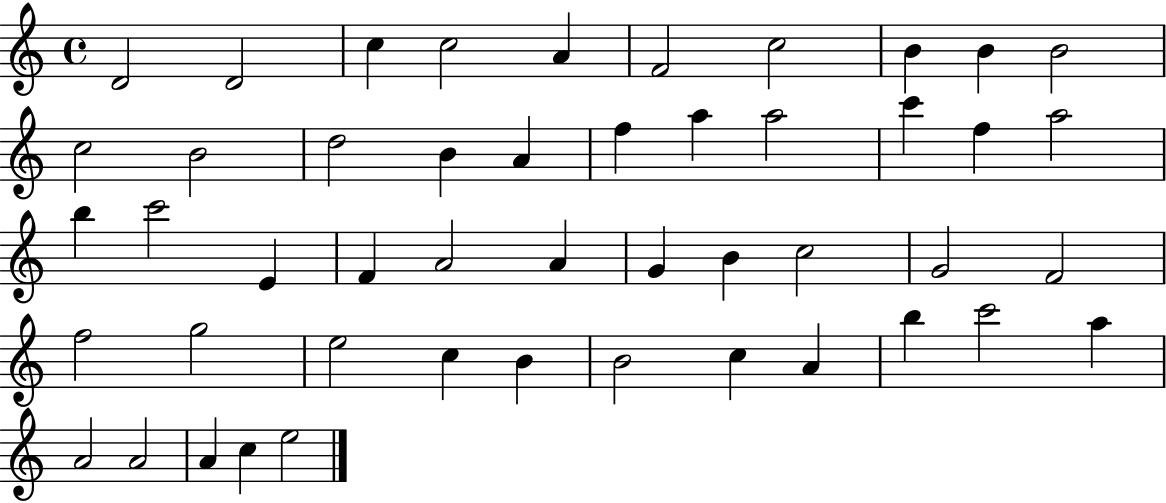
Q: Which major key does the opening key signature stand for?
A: C major